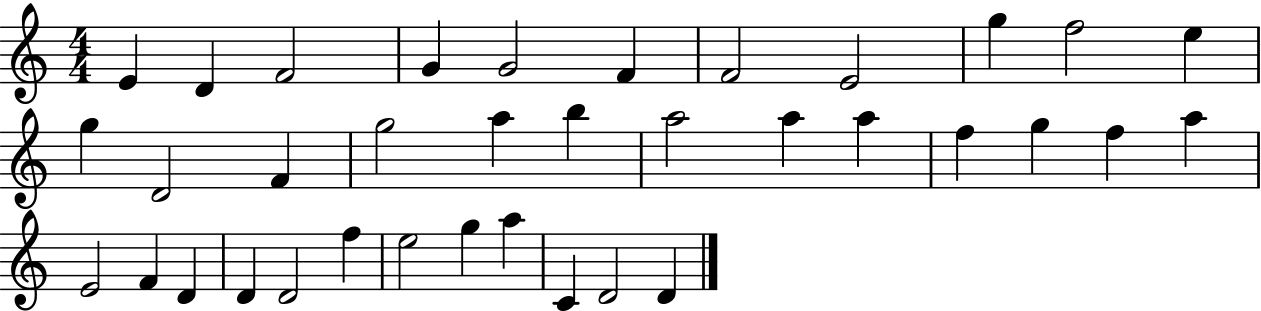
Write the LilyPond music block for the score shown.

{
  \clef treble
  \numericTimeSignature
  \time 4/4
  \key c \major
  e'4 d'4 f'2 | g'4 g'2 f'4 | f'2 e'2 | g''4 f''2 e''4 | \break g''4 d'2 f'4 | g''2 a''4 b''4 | a''2 a''4 a''4 | f''4 g''4 f''4 a''4 | \break e'2 f'4 d'4 | d'4 d'2 f''4 | e''2 g''4 a''4 | c'4 d'2 d'4 | \break \bar "|."
}